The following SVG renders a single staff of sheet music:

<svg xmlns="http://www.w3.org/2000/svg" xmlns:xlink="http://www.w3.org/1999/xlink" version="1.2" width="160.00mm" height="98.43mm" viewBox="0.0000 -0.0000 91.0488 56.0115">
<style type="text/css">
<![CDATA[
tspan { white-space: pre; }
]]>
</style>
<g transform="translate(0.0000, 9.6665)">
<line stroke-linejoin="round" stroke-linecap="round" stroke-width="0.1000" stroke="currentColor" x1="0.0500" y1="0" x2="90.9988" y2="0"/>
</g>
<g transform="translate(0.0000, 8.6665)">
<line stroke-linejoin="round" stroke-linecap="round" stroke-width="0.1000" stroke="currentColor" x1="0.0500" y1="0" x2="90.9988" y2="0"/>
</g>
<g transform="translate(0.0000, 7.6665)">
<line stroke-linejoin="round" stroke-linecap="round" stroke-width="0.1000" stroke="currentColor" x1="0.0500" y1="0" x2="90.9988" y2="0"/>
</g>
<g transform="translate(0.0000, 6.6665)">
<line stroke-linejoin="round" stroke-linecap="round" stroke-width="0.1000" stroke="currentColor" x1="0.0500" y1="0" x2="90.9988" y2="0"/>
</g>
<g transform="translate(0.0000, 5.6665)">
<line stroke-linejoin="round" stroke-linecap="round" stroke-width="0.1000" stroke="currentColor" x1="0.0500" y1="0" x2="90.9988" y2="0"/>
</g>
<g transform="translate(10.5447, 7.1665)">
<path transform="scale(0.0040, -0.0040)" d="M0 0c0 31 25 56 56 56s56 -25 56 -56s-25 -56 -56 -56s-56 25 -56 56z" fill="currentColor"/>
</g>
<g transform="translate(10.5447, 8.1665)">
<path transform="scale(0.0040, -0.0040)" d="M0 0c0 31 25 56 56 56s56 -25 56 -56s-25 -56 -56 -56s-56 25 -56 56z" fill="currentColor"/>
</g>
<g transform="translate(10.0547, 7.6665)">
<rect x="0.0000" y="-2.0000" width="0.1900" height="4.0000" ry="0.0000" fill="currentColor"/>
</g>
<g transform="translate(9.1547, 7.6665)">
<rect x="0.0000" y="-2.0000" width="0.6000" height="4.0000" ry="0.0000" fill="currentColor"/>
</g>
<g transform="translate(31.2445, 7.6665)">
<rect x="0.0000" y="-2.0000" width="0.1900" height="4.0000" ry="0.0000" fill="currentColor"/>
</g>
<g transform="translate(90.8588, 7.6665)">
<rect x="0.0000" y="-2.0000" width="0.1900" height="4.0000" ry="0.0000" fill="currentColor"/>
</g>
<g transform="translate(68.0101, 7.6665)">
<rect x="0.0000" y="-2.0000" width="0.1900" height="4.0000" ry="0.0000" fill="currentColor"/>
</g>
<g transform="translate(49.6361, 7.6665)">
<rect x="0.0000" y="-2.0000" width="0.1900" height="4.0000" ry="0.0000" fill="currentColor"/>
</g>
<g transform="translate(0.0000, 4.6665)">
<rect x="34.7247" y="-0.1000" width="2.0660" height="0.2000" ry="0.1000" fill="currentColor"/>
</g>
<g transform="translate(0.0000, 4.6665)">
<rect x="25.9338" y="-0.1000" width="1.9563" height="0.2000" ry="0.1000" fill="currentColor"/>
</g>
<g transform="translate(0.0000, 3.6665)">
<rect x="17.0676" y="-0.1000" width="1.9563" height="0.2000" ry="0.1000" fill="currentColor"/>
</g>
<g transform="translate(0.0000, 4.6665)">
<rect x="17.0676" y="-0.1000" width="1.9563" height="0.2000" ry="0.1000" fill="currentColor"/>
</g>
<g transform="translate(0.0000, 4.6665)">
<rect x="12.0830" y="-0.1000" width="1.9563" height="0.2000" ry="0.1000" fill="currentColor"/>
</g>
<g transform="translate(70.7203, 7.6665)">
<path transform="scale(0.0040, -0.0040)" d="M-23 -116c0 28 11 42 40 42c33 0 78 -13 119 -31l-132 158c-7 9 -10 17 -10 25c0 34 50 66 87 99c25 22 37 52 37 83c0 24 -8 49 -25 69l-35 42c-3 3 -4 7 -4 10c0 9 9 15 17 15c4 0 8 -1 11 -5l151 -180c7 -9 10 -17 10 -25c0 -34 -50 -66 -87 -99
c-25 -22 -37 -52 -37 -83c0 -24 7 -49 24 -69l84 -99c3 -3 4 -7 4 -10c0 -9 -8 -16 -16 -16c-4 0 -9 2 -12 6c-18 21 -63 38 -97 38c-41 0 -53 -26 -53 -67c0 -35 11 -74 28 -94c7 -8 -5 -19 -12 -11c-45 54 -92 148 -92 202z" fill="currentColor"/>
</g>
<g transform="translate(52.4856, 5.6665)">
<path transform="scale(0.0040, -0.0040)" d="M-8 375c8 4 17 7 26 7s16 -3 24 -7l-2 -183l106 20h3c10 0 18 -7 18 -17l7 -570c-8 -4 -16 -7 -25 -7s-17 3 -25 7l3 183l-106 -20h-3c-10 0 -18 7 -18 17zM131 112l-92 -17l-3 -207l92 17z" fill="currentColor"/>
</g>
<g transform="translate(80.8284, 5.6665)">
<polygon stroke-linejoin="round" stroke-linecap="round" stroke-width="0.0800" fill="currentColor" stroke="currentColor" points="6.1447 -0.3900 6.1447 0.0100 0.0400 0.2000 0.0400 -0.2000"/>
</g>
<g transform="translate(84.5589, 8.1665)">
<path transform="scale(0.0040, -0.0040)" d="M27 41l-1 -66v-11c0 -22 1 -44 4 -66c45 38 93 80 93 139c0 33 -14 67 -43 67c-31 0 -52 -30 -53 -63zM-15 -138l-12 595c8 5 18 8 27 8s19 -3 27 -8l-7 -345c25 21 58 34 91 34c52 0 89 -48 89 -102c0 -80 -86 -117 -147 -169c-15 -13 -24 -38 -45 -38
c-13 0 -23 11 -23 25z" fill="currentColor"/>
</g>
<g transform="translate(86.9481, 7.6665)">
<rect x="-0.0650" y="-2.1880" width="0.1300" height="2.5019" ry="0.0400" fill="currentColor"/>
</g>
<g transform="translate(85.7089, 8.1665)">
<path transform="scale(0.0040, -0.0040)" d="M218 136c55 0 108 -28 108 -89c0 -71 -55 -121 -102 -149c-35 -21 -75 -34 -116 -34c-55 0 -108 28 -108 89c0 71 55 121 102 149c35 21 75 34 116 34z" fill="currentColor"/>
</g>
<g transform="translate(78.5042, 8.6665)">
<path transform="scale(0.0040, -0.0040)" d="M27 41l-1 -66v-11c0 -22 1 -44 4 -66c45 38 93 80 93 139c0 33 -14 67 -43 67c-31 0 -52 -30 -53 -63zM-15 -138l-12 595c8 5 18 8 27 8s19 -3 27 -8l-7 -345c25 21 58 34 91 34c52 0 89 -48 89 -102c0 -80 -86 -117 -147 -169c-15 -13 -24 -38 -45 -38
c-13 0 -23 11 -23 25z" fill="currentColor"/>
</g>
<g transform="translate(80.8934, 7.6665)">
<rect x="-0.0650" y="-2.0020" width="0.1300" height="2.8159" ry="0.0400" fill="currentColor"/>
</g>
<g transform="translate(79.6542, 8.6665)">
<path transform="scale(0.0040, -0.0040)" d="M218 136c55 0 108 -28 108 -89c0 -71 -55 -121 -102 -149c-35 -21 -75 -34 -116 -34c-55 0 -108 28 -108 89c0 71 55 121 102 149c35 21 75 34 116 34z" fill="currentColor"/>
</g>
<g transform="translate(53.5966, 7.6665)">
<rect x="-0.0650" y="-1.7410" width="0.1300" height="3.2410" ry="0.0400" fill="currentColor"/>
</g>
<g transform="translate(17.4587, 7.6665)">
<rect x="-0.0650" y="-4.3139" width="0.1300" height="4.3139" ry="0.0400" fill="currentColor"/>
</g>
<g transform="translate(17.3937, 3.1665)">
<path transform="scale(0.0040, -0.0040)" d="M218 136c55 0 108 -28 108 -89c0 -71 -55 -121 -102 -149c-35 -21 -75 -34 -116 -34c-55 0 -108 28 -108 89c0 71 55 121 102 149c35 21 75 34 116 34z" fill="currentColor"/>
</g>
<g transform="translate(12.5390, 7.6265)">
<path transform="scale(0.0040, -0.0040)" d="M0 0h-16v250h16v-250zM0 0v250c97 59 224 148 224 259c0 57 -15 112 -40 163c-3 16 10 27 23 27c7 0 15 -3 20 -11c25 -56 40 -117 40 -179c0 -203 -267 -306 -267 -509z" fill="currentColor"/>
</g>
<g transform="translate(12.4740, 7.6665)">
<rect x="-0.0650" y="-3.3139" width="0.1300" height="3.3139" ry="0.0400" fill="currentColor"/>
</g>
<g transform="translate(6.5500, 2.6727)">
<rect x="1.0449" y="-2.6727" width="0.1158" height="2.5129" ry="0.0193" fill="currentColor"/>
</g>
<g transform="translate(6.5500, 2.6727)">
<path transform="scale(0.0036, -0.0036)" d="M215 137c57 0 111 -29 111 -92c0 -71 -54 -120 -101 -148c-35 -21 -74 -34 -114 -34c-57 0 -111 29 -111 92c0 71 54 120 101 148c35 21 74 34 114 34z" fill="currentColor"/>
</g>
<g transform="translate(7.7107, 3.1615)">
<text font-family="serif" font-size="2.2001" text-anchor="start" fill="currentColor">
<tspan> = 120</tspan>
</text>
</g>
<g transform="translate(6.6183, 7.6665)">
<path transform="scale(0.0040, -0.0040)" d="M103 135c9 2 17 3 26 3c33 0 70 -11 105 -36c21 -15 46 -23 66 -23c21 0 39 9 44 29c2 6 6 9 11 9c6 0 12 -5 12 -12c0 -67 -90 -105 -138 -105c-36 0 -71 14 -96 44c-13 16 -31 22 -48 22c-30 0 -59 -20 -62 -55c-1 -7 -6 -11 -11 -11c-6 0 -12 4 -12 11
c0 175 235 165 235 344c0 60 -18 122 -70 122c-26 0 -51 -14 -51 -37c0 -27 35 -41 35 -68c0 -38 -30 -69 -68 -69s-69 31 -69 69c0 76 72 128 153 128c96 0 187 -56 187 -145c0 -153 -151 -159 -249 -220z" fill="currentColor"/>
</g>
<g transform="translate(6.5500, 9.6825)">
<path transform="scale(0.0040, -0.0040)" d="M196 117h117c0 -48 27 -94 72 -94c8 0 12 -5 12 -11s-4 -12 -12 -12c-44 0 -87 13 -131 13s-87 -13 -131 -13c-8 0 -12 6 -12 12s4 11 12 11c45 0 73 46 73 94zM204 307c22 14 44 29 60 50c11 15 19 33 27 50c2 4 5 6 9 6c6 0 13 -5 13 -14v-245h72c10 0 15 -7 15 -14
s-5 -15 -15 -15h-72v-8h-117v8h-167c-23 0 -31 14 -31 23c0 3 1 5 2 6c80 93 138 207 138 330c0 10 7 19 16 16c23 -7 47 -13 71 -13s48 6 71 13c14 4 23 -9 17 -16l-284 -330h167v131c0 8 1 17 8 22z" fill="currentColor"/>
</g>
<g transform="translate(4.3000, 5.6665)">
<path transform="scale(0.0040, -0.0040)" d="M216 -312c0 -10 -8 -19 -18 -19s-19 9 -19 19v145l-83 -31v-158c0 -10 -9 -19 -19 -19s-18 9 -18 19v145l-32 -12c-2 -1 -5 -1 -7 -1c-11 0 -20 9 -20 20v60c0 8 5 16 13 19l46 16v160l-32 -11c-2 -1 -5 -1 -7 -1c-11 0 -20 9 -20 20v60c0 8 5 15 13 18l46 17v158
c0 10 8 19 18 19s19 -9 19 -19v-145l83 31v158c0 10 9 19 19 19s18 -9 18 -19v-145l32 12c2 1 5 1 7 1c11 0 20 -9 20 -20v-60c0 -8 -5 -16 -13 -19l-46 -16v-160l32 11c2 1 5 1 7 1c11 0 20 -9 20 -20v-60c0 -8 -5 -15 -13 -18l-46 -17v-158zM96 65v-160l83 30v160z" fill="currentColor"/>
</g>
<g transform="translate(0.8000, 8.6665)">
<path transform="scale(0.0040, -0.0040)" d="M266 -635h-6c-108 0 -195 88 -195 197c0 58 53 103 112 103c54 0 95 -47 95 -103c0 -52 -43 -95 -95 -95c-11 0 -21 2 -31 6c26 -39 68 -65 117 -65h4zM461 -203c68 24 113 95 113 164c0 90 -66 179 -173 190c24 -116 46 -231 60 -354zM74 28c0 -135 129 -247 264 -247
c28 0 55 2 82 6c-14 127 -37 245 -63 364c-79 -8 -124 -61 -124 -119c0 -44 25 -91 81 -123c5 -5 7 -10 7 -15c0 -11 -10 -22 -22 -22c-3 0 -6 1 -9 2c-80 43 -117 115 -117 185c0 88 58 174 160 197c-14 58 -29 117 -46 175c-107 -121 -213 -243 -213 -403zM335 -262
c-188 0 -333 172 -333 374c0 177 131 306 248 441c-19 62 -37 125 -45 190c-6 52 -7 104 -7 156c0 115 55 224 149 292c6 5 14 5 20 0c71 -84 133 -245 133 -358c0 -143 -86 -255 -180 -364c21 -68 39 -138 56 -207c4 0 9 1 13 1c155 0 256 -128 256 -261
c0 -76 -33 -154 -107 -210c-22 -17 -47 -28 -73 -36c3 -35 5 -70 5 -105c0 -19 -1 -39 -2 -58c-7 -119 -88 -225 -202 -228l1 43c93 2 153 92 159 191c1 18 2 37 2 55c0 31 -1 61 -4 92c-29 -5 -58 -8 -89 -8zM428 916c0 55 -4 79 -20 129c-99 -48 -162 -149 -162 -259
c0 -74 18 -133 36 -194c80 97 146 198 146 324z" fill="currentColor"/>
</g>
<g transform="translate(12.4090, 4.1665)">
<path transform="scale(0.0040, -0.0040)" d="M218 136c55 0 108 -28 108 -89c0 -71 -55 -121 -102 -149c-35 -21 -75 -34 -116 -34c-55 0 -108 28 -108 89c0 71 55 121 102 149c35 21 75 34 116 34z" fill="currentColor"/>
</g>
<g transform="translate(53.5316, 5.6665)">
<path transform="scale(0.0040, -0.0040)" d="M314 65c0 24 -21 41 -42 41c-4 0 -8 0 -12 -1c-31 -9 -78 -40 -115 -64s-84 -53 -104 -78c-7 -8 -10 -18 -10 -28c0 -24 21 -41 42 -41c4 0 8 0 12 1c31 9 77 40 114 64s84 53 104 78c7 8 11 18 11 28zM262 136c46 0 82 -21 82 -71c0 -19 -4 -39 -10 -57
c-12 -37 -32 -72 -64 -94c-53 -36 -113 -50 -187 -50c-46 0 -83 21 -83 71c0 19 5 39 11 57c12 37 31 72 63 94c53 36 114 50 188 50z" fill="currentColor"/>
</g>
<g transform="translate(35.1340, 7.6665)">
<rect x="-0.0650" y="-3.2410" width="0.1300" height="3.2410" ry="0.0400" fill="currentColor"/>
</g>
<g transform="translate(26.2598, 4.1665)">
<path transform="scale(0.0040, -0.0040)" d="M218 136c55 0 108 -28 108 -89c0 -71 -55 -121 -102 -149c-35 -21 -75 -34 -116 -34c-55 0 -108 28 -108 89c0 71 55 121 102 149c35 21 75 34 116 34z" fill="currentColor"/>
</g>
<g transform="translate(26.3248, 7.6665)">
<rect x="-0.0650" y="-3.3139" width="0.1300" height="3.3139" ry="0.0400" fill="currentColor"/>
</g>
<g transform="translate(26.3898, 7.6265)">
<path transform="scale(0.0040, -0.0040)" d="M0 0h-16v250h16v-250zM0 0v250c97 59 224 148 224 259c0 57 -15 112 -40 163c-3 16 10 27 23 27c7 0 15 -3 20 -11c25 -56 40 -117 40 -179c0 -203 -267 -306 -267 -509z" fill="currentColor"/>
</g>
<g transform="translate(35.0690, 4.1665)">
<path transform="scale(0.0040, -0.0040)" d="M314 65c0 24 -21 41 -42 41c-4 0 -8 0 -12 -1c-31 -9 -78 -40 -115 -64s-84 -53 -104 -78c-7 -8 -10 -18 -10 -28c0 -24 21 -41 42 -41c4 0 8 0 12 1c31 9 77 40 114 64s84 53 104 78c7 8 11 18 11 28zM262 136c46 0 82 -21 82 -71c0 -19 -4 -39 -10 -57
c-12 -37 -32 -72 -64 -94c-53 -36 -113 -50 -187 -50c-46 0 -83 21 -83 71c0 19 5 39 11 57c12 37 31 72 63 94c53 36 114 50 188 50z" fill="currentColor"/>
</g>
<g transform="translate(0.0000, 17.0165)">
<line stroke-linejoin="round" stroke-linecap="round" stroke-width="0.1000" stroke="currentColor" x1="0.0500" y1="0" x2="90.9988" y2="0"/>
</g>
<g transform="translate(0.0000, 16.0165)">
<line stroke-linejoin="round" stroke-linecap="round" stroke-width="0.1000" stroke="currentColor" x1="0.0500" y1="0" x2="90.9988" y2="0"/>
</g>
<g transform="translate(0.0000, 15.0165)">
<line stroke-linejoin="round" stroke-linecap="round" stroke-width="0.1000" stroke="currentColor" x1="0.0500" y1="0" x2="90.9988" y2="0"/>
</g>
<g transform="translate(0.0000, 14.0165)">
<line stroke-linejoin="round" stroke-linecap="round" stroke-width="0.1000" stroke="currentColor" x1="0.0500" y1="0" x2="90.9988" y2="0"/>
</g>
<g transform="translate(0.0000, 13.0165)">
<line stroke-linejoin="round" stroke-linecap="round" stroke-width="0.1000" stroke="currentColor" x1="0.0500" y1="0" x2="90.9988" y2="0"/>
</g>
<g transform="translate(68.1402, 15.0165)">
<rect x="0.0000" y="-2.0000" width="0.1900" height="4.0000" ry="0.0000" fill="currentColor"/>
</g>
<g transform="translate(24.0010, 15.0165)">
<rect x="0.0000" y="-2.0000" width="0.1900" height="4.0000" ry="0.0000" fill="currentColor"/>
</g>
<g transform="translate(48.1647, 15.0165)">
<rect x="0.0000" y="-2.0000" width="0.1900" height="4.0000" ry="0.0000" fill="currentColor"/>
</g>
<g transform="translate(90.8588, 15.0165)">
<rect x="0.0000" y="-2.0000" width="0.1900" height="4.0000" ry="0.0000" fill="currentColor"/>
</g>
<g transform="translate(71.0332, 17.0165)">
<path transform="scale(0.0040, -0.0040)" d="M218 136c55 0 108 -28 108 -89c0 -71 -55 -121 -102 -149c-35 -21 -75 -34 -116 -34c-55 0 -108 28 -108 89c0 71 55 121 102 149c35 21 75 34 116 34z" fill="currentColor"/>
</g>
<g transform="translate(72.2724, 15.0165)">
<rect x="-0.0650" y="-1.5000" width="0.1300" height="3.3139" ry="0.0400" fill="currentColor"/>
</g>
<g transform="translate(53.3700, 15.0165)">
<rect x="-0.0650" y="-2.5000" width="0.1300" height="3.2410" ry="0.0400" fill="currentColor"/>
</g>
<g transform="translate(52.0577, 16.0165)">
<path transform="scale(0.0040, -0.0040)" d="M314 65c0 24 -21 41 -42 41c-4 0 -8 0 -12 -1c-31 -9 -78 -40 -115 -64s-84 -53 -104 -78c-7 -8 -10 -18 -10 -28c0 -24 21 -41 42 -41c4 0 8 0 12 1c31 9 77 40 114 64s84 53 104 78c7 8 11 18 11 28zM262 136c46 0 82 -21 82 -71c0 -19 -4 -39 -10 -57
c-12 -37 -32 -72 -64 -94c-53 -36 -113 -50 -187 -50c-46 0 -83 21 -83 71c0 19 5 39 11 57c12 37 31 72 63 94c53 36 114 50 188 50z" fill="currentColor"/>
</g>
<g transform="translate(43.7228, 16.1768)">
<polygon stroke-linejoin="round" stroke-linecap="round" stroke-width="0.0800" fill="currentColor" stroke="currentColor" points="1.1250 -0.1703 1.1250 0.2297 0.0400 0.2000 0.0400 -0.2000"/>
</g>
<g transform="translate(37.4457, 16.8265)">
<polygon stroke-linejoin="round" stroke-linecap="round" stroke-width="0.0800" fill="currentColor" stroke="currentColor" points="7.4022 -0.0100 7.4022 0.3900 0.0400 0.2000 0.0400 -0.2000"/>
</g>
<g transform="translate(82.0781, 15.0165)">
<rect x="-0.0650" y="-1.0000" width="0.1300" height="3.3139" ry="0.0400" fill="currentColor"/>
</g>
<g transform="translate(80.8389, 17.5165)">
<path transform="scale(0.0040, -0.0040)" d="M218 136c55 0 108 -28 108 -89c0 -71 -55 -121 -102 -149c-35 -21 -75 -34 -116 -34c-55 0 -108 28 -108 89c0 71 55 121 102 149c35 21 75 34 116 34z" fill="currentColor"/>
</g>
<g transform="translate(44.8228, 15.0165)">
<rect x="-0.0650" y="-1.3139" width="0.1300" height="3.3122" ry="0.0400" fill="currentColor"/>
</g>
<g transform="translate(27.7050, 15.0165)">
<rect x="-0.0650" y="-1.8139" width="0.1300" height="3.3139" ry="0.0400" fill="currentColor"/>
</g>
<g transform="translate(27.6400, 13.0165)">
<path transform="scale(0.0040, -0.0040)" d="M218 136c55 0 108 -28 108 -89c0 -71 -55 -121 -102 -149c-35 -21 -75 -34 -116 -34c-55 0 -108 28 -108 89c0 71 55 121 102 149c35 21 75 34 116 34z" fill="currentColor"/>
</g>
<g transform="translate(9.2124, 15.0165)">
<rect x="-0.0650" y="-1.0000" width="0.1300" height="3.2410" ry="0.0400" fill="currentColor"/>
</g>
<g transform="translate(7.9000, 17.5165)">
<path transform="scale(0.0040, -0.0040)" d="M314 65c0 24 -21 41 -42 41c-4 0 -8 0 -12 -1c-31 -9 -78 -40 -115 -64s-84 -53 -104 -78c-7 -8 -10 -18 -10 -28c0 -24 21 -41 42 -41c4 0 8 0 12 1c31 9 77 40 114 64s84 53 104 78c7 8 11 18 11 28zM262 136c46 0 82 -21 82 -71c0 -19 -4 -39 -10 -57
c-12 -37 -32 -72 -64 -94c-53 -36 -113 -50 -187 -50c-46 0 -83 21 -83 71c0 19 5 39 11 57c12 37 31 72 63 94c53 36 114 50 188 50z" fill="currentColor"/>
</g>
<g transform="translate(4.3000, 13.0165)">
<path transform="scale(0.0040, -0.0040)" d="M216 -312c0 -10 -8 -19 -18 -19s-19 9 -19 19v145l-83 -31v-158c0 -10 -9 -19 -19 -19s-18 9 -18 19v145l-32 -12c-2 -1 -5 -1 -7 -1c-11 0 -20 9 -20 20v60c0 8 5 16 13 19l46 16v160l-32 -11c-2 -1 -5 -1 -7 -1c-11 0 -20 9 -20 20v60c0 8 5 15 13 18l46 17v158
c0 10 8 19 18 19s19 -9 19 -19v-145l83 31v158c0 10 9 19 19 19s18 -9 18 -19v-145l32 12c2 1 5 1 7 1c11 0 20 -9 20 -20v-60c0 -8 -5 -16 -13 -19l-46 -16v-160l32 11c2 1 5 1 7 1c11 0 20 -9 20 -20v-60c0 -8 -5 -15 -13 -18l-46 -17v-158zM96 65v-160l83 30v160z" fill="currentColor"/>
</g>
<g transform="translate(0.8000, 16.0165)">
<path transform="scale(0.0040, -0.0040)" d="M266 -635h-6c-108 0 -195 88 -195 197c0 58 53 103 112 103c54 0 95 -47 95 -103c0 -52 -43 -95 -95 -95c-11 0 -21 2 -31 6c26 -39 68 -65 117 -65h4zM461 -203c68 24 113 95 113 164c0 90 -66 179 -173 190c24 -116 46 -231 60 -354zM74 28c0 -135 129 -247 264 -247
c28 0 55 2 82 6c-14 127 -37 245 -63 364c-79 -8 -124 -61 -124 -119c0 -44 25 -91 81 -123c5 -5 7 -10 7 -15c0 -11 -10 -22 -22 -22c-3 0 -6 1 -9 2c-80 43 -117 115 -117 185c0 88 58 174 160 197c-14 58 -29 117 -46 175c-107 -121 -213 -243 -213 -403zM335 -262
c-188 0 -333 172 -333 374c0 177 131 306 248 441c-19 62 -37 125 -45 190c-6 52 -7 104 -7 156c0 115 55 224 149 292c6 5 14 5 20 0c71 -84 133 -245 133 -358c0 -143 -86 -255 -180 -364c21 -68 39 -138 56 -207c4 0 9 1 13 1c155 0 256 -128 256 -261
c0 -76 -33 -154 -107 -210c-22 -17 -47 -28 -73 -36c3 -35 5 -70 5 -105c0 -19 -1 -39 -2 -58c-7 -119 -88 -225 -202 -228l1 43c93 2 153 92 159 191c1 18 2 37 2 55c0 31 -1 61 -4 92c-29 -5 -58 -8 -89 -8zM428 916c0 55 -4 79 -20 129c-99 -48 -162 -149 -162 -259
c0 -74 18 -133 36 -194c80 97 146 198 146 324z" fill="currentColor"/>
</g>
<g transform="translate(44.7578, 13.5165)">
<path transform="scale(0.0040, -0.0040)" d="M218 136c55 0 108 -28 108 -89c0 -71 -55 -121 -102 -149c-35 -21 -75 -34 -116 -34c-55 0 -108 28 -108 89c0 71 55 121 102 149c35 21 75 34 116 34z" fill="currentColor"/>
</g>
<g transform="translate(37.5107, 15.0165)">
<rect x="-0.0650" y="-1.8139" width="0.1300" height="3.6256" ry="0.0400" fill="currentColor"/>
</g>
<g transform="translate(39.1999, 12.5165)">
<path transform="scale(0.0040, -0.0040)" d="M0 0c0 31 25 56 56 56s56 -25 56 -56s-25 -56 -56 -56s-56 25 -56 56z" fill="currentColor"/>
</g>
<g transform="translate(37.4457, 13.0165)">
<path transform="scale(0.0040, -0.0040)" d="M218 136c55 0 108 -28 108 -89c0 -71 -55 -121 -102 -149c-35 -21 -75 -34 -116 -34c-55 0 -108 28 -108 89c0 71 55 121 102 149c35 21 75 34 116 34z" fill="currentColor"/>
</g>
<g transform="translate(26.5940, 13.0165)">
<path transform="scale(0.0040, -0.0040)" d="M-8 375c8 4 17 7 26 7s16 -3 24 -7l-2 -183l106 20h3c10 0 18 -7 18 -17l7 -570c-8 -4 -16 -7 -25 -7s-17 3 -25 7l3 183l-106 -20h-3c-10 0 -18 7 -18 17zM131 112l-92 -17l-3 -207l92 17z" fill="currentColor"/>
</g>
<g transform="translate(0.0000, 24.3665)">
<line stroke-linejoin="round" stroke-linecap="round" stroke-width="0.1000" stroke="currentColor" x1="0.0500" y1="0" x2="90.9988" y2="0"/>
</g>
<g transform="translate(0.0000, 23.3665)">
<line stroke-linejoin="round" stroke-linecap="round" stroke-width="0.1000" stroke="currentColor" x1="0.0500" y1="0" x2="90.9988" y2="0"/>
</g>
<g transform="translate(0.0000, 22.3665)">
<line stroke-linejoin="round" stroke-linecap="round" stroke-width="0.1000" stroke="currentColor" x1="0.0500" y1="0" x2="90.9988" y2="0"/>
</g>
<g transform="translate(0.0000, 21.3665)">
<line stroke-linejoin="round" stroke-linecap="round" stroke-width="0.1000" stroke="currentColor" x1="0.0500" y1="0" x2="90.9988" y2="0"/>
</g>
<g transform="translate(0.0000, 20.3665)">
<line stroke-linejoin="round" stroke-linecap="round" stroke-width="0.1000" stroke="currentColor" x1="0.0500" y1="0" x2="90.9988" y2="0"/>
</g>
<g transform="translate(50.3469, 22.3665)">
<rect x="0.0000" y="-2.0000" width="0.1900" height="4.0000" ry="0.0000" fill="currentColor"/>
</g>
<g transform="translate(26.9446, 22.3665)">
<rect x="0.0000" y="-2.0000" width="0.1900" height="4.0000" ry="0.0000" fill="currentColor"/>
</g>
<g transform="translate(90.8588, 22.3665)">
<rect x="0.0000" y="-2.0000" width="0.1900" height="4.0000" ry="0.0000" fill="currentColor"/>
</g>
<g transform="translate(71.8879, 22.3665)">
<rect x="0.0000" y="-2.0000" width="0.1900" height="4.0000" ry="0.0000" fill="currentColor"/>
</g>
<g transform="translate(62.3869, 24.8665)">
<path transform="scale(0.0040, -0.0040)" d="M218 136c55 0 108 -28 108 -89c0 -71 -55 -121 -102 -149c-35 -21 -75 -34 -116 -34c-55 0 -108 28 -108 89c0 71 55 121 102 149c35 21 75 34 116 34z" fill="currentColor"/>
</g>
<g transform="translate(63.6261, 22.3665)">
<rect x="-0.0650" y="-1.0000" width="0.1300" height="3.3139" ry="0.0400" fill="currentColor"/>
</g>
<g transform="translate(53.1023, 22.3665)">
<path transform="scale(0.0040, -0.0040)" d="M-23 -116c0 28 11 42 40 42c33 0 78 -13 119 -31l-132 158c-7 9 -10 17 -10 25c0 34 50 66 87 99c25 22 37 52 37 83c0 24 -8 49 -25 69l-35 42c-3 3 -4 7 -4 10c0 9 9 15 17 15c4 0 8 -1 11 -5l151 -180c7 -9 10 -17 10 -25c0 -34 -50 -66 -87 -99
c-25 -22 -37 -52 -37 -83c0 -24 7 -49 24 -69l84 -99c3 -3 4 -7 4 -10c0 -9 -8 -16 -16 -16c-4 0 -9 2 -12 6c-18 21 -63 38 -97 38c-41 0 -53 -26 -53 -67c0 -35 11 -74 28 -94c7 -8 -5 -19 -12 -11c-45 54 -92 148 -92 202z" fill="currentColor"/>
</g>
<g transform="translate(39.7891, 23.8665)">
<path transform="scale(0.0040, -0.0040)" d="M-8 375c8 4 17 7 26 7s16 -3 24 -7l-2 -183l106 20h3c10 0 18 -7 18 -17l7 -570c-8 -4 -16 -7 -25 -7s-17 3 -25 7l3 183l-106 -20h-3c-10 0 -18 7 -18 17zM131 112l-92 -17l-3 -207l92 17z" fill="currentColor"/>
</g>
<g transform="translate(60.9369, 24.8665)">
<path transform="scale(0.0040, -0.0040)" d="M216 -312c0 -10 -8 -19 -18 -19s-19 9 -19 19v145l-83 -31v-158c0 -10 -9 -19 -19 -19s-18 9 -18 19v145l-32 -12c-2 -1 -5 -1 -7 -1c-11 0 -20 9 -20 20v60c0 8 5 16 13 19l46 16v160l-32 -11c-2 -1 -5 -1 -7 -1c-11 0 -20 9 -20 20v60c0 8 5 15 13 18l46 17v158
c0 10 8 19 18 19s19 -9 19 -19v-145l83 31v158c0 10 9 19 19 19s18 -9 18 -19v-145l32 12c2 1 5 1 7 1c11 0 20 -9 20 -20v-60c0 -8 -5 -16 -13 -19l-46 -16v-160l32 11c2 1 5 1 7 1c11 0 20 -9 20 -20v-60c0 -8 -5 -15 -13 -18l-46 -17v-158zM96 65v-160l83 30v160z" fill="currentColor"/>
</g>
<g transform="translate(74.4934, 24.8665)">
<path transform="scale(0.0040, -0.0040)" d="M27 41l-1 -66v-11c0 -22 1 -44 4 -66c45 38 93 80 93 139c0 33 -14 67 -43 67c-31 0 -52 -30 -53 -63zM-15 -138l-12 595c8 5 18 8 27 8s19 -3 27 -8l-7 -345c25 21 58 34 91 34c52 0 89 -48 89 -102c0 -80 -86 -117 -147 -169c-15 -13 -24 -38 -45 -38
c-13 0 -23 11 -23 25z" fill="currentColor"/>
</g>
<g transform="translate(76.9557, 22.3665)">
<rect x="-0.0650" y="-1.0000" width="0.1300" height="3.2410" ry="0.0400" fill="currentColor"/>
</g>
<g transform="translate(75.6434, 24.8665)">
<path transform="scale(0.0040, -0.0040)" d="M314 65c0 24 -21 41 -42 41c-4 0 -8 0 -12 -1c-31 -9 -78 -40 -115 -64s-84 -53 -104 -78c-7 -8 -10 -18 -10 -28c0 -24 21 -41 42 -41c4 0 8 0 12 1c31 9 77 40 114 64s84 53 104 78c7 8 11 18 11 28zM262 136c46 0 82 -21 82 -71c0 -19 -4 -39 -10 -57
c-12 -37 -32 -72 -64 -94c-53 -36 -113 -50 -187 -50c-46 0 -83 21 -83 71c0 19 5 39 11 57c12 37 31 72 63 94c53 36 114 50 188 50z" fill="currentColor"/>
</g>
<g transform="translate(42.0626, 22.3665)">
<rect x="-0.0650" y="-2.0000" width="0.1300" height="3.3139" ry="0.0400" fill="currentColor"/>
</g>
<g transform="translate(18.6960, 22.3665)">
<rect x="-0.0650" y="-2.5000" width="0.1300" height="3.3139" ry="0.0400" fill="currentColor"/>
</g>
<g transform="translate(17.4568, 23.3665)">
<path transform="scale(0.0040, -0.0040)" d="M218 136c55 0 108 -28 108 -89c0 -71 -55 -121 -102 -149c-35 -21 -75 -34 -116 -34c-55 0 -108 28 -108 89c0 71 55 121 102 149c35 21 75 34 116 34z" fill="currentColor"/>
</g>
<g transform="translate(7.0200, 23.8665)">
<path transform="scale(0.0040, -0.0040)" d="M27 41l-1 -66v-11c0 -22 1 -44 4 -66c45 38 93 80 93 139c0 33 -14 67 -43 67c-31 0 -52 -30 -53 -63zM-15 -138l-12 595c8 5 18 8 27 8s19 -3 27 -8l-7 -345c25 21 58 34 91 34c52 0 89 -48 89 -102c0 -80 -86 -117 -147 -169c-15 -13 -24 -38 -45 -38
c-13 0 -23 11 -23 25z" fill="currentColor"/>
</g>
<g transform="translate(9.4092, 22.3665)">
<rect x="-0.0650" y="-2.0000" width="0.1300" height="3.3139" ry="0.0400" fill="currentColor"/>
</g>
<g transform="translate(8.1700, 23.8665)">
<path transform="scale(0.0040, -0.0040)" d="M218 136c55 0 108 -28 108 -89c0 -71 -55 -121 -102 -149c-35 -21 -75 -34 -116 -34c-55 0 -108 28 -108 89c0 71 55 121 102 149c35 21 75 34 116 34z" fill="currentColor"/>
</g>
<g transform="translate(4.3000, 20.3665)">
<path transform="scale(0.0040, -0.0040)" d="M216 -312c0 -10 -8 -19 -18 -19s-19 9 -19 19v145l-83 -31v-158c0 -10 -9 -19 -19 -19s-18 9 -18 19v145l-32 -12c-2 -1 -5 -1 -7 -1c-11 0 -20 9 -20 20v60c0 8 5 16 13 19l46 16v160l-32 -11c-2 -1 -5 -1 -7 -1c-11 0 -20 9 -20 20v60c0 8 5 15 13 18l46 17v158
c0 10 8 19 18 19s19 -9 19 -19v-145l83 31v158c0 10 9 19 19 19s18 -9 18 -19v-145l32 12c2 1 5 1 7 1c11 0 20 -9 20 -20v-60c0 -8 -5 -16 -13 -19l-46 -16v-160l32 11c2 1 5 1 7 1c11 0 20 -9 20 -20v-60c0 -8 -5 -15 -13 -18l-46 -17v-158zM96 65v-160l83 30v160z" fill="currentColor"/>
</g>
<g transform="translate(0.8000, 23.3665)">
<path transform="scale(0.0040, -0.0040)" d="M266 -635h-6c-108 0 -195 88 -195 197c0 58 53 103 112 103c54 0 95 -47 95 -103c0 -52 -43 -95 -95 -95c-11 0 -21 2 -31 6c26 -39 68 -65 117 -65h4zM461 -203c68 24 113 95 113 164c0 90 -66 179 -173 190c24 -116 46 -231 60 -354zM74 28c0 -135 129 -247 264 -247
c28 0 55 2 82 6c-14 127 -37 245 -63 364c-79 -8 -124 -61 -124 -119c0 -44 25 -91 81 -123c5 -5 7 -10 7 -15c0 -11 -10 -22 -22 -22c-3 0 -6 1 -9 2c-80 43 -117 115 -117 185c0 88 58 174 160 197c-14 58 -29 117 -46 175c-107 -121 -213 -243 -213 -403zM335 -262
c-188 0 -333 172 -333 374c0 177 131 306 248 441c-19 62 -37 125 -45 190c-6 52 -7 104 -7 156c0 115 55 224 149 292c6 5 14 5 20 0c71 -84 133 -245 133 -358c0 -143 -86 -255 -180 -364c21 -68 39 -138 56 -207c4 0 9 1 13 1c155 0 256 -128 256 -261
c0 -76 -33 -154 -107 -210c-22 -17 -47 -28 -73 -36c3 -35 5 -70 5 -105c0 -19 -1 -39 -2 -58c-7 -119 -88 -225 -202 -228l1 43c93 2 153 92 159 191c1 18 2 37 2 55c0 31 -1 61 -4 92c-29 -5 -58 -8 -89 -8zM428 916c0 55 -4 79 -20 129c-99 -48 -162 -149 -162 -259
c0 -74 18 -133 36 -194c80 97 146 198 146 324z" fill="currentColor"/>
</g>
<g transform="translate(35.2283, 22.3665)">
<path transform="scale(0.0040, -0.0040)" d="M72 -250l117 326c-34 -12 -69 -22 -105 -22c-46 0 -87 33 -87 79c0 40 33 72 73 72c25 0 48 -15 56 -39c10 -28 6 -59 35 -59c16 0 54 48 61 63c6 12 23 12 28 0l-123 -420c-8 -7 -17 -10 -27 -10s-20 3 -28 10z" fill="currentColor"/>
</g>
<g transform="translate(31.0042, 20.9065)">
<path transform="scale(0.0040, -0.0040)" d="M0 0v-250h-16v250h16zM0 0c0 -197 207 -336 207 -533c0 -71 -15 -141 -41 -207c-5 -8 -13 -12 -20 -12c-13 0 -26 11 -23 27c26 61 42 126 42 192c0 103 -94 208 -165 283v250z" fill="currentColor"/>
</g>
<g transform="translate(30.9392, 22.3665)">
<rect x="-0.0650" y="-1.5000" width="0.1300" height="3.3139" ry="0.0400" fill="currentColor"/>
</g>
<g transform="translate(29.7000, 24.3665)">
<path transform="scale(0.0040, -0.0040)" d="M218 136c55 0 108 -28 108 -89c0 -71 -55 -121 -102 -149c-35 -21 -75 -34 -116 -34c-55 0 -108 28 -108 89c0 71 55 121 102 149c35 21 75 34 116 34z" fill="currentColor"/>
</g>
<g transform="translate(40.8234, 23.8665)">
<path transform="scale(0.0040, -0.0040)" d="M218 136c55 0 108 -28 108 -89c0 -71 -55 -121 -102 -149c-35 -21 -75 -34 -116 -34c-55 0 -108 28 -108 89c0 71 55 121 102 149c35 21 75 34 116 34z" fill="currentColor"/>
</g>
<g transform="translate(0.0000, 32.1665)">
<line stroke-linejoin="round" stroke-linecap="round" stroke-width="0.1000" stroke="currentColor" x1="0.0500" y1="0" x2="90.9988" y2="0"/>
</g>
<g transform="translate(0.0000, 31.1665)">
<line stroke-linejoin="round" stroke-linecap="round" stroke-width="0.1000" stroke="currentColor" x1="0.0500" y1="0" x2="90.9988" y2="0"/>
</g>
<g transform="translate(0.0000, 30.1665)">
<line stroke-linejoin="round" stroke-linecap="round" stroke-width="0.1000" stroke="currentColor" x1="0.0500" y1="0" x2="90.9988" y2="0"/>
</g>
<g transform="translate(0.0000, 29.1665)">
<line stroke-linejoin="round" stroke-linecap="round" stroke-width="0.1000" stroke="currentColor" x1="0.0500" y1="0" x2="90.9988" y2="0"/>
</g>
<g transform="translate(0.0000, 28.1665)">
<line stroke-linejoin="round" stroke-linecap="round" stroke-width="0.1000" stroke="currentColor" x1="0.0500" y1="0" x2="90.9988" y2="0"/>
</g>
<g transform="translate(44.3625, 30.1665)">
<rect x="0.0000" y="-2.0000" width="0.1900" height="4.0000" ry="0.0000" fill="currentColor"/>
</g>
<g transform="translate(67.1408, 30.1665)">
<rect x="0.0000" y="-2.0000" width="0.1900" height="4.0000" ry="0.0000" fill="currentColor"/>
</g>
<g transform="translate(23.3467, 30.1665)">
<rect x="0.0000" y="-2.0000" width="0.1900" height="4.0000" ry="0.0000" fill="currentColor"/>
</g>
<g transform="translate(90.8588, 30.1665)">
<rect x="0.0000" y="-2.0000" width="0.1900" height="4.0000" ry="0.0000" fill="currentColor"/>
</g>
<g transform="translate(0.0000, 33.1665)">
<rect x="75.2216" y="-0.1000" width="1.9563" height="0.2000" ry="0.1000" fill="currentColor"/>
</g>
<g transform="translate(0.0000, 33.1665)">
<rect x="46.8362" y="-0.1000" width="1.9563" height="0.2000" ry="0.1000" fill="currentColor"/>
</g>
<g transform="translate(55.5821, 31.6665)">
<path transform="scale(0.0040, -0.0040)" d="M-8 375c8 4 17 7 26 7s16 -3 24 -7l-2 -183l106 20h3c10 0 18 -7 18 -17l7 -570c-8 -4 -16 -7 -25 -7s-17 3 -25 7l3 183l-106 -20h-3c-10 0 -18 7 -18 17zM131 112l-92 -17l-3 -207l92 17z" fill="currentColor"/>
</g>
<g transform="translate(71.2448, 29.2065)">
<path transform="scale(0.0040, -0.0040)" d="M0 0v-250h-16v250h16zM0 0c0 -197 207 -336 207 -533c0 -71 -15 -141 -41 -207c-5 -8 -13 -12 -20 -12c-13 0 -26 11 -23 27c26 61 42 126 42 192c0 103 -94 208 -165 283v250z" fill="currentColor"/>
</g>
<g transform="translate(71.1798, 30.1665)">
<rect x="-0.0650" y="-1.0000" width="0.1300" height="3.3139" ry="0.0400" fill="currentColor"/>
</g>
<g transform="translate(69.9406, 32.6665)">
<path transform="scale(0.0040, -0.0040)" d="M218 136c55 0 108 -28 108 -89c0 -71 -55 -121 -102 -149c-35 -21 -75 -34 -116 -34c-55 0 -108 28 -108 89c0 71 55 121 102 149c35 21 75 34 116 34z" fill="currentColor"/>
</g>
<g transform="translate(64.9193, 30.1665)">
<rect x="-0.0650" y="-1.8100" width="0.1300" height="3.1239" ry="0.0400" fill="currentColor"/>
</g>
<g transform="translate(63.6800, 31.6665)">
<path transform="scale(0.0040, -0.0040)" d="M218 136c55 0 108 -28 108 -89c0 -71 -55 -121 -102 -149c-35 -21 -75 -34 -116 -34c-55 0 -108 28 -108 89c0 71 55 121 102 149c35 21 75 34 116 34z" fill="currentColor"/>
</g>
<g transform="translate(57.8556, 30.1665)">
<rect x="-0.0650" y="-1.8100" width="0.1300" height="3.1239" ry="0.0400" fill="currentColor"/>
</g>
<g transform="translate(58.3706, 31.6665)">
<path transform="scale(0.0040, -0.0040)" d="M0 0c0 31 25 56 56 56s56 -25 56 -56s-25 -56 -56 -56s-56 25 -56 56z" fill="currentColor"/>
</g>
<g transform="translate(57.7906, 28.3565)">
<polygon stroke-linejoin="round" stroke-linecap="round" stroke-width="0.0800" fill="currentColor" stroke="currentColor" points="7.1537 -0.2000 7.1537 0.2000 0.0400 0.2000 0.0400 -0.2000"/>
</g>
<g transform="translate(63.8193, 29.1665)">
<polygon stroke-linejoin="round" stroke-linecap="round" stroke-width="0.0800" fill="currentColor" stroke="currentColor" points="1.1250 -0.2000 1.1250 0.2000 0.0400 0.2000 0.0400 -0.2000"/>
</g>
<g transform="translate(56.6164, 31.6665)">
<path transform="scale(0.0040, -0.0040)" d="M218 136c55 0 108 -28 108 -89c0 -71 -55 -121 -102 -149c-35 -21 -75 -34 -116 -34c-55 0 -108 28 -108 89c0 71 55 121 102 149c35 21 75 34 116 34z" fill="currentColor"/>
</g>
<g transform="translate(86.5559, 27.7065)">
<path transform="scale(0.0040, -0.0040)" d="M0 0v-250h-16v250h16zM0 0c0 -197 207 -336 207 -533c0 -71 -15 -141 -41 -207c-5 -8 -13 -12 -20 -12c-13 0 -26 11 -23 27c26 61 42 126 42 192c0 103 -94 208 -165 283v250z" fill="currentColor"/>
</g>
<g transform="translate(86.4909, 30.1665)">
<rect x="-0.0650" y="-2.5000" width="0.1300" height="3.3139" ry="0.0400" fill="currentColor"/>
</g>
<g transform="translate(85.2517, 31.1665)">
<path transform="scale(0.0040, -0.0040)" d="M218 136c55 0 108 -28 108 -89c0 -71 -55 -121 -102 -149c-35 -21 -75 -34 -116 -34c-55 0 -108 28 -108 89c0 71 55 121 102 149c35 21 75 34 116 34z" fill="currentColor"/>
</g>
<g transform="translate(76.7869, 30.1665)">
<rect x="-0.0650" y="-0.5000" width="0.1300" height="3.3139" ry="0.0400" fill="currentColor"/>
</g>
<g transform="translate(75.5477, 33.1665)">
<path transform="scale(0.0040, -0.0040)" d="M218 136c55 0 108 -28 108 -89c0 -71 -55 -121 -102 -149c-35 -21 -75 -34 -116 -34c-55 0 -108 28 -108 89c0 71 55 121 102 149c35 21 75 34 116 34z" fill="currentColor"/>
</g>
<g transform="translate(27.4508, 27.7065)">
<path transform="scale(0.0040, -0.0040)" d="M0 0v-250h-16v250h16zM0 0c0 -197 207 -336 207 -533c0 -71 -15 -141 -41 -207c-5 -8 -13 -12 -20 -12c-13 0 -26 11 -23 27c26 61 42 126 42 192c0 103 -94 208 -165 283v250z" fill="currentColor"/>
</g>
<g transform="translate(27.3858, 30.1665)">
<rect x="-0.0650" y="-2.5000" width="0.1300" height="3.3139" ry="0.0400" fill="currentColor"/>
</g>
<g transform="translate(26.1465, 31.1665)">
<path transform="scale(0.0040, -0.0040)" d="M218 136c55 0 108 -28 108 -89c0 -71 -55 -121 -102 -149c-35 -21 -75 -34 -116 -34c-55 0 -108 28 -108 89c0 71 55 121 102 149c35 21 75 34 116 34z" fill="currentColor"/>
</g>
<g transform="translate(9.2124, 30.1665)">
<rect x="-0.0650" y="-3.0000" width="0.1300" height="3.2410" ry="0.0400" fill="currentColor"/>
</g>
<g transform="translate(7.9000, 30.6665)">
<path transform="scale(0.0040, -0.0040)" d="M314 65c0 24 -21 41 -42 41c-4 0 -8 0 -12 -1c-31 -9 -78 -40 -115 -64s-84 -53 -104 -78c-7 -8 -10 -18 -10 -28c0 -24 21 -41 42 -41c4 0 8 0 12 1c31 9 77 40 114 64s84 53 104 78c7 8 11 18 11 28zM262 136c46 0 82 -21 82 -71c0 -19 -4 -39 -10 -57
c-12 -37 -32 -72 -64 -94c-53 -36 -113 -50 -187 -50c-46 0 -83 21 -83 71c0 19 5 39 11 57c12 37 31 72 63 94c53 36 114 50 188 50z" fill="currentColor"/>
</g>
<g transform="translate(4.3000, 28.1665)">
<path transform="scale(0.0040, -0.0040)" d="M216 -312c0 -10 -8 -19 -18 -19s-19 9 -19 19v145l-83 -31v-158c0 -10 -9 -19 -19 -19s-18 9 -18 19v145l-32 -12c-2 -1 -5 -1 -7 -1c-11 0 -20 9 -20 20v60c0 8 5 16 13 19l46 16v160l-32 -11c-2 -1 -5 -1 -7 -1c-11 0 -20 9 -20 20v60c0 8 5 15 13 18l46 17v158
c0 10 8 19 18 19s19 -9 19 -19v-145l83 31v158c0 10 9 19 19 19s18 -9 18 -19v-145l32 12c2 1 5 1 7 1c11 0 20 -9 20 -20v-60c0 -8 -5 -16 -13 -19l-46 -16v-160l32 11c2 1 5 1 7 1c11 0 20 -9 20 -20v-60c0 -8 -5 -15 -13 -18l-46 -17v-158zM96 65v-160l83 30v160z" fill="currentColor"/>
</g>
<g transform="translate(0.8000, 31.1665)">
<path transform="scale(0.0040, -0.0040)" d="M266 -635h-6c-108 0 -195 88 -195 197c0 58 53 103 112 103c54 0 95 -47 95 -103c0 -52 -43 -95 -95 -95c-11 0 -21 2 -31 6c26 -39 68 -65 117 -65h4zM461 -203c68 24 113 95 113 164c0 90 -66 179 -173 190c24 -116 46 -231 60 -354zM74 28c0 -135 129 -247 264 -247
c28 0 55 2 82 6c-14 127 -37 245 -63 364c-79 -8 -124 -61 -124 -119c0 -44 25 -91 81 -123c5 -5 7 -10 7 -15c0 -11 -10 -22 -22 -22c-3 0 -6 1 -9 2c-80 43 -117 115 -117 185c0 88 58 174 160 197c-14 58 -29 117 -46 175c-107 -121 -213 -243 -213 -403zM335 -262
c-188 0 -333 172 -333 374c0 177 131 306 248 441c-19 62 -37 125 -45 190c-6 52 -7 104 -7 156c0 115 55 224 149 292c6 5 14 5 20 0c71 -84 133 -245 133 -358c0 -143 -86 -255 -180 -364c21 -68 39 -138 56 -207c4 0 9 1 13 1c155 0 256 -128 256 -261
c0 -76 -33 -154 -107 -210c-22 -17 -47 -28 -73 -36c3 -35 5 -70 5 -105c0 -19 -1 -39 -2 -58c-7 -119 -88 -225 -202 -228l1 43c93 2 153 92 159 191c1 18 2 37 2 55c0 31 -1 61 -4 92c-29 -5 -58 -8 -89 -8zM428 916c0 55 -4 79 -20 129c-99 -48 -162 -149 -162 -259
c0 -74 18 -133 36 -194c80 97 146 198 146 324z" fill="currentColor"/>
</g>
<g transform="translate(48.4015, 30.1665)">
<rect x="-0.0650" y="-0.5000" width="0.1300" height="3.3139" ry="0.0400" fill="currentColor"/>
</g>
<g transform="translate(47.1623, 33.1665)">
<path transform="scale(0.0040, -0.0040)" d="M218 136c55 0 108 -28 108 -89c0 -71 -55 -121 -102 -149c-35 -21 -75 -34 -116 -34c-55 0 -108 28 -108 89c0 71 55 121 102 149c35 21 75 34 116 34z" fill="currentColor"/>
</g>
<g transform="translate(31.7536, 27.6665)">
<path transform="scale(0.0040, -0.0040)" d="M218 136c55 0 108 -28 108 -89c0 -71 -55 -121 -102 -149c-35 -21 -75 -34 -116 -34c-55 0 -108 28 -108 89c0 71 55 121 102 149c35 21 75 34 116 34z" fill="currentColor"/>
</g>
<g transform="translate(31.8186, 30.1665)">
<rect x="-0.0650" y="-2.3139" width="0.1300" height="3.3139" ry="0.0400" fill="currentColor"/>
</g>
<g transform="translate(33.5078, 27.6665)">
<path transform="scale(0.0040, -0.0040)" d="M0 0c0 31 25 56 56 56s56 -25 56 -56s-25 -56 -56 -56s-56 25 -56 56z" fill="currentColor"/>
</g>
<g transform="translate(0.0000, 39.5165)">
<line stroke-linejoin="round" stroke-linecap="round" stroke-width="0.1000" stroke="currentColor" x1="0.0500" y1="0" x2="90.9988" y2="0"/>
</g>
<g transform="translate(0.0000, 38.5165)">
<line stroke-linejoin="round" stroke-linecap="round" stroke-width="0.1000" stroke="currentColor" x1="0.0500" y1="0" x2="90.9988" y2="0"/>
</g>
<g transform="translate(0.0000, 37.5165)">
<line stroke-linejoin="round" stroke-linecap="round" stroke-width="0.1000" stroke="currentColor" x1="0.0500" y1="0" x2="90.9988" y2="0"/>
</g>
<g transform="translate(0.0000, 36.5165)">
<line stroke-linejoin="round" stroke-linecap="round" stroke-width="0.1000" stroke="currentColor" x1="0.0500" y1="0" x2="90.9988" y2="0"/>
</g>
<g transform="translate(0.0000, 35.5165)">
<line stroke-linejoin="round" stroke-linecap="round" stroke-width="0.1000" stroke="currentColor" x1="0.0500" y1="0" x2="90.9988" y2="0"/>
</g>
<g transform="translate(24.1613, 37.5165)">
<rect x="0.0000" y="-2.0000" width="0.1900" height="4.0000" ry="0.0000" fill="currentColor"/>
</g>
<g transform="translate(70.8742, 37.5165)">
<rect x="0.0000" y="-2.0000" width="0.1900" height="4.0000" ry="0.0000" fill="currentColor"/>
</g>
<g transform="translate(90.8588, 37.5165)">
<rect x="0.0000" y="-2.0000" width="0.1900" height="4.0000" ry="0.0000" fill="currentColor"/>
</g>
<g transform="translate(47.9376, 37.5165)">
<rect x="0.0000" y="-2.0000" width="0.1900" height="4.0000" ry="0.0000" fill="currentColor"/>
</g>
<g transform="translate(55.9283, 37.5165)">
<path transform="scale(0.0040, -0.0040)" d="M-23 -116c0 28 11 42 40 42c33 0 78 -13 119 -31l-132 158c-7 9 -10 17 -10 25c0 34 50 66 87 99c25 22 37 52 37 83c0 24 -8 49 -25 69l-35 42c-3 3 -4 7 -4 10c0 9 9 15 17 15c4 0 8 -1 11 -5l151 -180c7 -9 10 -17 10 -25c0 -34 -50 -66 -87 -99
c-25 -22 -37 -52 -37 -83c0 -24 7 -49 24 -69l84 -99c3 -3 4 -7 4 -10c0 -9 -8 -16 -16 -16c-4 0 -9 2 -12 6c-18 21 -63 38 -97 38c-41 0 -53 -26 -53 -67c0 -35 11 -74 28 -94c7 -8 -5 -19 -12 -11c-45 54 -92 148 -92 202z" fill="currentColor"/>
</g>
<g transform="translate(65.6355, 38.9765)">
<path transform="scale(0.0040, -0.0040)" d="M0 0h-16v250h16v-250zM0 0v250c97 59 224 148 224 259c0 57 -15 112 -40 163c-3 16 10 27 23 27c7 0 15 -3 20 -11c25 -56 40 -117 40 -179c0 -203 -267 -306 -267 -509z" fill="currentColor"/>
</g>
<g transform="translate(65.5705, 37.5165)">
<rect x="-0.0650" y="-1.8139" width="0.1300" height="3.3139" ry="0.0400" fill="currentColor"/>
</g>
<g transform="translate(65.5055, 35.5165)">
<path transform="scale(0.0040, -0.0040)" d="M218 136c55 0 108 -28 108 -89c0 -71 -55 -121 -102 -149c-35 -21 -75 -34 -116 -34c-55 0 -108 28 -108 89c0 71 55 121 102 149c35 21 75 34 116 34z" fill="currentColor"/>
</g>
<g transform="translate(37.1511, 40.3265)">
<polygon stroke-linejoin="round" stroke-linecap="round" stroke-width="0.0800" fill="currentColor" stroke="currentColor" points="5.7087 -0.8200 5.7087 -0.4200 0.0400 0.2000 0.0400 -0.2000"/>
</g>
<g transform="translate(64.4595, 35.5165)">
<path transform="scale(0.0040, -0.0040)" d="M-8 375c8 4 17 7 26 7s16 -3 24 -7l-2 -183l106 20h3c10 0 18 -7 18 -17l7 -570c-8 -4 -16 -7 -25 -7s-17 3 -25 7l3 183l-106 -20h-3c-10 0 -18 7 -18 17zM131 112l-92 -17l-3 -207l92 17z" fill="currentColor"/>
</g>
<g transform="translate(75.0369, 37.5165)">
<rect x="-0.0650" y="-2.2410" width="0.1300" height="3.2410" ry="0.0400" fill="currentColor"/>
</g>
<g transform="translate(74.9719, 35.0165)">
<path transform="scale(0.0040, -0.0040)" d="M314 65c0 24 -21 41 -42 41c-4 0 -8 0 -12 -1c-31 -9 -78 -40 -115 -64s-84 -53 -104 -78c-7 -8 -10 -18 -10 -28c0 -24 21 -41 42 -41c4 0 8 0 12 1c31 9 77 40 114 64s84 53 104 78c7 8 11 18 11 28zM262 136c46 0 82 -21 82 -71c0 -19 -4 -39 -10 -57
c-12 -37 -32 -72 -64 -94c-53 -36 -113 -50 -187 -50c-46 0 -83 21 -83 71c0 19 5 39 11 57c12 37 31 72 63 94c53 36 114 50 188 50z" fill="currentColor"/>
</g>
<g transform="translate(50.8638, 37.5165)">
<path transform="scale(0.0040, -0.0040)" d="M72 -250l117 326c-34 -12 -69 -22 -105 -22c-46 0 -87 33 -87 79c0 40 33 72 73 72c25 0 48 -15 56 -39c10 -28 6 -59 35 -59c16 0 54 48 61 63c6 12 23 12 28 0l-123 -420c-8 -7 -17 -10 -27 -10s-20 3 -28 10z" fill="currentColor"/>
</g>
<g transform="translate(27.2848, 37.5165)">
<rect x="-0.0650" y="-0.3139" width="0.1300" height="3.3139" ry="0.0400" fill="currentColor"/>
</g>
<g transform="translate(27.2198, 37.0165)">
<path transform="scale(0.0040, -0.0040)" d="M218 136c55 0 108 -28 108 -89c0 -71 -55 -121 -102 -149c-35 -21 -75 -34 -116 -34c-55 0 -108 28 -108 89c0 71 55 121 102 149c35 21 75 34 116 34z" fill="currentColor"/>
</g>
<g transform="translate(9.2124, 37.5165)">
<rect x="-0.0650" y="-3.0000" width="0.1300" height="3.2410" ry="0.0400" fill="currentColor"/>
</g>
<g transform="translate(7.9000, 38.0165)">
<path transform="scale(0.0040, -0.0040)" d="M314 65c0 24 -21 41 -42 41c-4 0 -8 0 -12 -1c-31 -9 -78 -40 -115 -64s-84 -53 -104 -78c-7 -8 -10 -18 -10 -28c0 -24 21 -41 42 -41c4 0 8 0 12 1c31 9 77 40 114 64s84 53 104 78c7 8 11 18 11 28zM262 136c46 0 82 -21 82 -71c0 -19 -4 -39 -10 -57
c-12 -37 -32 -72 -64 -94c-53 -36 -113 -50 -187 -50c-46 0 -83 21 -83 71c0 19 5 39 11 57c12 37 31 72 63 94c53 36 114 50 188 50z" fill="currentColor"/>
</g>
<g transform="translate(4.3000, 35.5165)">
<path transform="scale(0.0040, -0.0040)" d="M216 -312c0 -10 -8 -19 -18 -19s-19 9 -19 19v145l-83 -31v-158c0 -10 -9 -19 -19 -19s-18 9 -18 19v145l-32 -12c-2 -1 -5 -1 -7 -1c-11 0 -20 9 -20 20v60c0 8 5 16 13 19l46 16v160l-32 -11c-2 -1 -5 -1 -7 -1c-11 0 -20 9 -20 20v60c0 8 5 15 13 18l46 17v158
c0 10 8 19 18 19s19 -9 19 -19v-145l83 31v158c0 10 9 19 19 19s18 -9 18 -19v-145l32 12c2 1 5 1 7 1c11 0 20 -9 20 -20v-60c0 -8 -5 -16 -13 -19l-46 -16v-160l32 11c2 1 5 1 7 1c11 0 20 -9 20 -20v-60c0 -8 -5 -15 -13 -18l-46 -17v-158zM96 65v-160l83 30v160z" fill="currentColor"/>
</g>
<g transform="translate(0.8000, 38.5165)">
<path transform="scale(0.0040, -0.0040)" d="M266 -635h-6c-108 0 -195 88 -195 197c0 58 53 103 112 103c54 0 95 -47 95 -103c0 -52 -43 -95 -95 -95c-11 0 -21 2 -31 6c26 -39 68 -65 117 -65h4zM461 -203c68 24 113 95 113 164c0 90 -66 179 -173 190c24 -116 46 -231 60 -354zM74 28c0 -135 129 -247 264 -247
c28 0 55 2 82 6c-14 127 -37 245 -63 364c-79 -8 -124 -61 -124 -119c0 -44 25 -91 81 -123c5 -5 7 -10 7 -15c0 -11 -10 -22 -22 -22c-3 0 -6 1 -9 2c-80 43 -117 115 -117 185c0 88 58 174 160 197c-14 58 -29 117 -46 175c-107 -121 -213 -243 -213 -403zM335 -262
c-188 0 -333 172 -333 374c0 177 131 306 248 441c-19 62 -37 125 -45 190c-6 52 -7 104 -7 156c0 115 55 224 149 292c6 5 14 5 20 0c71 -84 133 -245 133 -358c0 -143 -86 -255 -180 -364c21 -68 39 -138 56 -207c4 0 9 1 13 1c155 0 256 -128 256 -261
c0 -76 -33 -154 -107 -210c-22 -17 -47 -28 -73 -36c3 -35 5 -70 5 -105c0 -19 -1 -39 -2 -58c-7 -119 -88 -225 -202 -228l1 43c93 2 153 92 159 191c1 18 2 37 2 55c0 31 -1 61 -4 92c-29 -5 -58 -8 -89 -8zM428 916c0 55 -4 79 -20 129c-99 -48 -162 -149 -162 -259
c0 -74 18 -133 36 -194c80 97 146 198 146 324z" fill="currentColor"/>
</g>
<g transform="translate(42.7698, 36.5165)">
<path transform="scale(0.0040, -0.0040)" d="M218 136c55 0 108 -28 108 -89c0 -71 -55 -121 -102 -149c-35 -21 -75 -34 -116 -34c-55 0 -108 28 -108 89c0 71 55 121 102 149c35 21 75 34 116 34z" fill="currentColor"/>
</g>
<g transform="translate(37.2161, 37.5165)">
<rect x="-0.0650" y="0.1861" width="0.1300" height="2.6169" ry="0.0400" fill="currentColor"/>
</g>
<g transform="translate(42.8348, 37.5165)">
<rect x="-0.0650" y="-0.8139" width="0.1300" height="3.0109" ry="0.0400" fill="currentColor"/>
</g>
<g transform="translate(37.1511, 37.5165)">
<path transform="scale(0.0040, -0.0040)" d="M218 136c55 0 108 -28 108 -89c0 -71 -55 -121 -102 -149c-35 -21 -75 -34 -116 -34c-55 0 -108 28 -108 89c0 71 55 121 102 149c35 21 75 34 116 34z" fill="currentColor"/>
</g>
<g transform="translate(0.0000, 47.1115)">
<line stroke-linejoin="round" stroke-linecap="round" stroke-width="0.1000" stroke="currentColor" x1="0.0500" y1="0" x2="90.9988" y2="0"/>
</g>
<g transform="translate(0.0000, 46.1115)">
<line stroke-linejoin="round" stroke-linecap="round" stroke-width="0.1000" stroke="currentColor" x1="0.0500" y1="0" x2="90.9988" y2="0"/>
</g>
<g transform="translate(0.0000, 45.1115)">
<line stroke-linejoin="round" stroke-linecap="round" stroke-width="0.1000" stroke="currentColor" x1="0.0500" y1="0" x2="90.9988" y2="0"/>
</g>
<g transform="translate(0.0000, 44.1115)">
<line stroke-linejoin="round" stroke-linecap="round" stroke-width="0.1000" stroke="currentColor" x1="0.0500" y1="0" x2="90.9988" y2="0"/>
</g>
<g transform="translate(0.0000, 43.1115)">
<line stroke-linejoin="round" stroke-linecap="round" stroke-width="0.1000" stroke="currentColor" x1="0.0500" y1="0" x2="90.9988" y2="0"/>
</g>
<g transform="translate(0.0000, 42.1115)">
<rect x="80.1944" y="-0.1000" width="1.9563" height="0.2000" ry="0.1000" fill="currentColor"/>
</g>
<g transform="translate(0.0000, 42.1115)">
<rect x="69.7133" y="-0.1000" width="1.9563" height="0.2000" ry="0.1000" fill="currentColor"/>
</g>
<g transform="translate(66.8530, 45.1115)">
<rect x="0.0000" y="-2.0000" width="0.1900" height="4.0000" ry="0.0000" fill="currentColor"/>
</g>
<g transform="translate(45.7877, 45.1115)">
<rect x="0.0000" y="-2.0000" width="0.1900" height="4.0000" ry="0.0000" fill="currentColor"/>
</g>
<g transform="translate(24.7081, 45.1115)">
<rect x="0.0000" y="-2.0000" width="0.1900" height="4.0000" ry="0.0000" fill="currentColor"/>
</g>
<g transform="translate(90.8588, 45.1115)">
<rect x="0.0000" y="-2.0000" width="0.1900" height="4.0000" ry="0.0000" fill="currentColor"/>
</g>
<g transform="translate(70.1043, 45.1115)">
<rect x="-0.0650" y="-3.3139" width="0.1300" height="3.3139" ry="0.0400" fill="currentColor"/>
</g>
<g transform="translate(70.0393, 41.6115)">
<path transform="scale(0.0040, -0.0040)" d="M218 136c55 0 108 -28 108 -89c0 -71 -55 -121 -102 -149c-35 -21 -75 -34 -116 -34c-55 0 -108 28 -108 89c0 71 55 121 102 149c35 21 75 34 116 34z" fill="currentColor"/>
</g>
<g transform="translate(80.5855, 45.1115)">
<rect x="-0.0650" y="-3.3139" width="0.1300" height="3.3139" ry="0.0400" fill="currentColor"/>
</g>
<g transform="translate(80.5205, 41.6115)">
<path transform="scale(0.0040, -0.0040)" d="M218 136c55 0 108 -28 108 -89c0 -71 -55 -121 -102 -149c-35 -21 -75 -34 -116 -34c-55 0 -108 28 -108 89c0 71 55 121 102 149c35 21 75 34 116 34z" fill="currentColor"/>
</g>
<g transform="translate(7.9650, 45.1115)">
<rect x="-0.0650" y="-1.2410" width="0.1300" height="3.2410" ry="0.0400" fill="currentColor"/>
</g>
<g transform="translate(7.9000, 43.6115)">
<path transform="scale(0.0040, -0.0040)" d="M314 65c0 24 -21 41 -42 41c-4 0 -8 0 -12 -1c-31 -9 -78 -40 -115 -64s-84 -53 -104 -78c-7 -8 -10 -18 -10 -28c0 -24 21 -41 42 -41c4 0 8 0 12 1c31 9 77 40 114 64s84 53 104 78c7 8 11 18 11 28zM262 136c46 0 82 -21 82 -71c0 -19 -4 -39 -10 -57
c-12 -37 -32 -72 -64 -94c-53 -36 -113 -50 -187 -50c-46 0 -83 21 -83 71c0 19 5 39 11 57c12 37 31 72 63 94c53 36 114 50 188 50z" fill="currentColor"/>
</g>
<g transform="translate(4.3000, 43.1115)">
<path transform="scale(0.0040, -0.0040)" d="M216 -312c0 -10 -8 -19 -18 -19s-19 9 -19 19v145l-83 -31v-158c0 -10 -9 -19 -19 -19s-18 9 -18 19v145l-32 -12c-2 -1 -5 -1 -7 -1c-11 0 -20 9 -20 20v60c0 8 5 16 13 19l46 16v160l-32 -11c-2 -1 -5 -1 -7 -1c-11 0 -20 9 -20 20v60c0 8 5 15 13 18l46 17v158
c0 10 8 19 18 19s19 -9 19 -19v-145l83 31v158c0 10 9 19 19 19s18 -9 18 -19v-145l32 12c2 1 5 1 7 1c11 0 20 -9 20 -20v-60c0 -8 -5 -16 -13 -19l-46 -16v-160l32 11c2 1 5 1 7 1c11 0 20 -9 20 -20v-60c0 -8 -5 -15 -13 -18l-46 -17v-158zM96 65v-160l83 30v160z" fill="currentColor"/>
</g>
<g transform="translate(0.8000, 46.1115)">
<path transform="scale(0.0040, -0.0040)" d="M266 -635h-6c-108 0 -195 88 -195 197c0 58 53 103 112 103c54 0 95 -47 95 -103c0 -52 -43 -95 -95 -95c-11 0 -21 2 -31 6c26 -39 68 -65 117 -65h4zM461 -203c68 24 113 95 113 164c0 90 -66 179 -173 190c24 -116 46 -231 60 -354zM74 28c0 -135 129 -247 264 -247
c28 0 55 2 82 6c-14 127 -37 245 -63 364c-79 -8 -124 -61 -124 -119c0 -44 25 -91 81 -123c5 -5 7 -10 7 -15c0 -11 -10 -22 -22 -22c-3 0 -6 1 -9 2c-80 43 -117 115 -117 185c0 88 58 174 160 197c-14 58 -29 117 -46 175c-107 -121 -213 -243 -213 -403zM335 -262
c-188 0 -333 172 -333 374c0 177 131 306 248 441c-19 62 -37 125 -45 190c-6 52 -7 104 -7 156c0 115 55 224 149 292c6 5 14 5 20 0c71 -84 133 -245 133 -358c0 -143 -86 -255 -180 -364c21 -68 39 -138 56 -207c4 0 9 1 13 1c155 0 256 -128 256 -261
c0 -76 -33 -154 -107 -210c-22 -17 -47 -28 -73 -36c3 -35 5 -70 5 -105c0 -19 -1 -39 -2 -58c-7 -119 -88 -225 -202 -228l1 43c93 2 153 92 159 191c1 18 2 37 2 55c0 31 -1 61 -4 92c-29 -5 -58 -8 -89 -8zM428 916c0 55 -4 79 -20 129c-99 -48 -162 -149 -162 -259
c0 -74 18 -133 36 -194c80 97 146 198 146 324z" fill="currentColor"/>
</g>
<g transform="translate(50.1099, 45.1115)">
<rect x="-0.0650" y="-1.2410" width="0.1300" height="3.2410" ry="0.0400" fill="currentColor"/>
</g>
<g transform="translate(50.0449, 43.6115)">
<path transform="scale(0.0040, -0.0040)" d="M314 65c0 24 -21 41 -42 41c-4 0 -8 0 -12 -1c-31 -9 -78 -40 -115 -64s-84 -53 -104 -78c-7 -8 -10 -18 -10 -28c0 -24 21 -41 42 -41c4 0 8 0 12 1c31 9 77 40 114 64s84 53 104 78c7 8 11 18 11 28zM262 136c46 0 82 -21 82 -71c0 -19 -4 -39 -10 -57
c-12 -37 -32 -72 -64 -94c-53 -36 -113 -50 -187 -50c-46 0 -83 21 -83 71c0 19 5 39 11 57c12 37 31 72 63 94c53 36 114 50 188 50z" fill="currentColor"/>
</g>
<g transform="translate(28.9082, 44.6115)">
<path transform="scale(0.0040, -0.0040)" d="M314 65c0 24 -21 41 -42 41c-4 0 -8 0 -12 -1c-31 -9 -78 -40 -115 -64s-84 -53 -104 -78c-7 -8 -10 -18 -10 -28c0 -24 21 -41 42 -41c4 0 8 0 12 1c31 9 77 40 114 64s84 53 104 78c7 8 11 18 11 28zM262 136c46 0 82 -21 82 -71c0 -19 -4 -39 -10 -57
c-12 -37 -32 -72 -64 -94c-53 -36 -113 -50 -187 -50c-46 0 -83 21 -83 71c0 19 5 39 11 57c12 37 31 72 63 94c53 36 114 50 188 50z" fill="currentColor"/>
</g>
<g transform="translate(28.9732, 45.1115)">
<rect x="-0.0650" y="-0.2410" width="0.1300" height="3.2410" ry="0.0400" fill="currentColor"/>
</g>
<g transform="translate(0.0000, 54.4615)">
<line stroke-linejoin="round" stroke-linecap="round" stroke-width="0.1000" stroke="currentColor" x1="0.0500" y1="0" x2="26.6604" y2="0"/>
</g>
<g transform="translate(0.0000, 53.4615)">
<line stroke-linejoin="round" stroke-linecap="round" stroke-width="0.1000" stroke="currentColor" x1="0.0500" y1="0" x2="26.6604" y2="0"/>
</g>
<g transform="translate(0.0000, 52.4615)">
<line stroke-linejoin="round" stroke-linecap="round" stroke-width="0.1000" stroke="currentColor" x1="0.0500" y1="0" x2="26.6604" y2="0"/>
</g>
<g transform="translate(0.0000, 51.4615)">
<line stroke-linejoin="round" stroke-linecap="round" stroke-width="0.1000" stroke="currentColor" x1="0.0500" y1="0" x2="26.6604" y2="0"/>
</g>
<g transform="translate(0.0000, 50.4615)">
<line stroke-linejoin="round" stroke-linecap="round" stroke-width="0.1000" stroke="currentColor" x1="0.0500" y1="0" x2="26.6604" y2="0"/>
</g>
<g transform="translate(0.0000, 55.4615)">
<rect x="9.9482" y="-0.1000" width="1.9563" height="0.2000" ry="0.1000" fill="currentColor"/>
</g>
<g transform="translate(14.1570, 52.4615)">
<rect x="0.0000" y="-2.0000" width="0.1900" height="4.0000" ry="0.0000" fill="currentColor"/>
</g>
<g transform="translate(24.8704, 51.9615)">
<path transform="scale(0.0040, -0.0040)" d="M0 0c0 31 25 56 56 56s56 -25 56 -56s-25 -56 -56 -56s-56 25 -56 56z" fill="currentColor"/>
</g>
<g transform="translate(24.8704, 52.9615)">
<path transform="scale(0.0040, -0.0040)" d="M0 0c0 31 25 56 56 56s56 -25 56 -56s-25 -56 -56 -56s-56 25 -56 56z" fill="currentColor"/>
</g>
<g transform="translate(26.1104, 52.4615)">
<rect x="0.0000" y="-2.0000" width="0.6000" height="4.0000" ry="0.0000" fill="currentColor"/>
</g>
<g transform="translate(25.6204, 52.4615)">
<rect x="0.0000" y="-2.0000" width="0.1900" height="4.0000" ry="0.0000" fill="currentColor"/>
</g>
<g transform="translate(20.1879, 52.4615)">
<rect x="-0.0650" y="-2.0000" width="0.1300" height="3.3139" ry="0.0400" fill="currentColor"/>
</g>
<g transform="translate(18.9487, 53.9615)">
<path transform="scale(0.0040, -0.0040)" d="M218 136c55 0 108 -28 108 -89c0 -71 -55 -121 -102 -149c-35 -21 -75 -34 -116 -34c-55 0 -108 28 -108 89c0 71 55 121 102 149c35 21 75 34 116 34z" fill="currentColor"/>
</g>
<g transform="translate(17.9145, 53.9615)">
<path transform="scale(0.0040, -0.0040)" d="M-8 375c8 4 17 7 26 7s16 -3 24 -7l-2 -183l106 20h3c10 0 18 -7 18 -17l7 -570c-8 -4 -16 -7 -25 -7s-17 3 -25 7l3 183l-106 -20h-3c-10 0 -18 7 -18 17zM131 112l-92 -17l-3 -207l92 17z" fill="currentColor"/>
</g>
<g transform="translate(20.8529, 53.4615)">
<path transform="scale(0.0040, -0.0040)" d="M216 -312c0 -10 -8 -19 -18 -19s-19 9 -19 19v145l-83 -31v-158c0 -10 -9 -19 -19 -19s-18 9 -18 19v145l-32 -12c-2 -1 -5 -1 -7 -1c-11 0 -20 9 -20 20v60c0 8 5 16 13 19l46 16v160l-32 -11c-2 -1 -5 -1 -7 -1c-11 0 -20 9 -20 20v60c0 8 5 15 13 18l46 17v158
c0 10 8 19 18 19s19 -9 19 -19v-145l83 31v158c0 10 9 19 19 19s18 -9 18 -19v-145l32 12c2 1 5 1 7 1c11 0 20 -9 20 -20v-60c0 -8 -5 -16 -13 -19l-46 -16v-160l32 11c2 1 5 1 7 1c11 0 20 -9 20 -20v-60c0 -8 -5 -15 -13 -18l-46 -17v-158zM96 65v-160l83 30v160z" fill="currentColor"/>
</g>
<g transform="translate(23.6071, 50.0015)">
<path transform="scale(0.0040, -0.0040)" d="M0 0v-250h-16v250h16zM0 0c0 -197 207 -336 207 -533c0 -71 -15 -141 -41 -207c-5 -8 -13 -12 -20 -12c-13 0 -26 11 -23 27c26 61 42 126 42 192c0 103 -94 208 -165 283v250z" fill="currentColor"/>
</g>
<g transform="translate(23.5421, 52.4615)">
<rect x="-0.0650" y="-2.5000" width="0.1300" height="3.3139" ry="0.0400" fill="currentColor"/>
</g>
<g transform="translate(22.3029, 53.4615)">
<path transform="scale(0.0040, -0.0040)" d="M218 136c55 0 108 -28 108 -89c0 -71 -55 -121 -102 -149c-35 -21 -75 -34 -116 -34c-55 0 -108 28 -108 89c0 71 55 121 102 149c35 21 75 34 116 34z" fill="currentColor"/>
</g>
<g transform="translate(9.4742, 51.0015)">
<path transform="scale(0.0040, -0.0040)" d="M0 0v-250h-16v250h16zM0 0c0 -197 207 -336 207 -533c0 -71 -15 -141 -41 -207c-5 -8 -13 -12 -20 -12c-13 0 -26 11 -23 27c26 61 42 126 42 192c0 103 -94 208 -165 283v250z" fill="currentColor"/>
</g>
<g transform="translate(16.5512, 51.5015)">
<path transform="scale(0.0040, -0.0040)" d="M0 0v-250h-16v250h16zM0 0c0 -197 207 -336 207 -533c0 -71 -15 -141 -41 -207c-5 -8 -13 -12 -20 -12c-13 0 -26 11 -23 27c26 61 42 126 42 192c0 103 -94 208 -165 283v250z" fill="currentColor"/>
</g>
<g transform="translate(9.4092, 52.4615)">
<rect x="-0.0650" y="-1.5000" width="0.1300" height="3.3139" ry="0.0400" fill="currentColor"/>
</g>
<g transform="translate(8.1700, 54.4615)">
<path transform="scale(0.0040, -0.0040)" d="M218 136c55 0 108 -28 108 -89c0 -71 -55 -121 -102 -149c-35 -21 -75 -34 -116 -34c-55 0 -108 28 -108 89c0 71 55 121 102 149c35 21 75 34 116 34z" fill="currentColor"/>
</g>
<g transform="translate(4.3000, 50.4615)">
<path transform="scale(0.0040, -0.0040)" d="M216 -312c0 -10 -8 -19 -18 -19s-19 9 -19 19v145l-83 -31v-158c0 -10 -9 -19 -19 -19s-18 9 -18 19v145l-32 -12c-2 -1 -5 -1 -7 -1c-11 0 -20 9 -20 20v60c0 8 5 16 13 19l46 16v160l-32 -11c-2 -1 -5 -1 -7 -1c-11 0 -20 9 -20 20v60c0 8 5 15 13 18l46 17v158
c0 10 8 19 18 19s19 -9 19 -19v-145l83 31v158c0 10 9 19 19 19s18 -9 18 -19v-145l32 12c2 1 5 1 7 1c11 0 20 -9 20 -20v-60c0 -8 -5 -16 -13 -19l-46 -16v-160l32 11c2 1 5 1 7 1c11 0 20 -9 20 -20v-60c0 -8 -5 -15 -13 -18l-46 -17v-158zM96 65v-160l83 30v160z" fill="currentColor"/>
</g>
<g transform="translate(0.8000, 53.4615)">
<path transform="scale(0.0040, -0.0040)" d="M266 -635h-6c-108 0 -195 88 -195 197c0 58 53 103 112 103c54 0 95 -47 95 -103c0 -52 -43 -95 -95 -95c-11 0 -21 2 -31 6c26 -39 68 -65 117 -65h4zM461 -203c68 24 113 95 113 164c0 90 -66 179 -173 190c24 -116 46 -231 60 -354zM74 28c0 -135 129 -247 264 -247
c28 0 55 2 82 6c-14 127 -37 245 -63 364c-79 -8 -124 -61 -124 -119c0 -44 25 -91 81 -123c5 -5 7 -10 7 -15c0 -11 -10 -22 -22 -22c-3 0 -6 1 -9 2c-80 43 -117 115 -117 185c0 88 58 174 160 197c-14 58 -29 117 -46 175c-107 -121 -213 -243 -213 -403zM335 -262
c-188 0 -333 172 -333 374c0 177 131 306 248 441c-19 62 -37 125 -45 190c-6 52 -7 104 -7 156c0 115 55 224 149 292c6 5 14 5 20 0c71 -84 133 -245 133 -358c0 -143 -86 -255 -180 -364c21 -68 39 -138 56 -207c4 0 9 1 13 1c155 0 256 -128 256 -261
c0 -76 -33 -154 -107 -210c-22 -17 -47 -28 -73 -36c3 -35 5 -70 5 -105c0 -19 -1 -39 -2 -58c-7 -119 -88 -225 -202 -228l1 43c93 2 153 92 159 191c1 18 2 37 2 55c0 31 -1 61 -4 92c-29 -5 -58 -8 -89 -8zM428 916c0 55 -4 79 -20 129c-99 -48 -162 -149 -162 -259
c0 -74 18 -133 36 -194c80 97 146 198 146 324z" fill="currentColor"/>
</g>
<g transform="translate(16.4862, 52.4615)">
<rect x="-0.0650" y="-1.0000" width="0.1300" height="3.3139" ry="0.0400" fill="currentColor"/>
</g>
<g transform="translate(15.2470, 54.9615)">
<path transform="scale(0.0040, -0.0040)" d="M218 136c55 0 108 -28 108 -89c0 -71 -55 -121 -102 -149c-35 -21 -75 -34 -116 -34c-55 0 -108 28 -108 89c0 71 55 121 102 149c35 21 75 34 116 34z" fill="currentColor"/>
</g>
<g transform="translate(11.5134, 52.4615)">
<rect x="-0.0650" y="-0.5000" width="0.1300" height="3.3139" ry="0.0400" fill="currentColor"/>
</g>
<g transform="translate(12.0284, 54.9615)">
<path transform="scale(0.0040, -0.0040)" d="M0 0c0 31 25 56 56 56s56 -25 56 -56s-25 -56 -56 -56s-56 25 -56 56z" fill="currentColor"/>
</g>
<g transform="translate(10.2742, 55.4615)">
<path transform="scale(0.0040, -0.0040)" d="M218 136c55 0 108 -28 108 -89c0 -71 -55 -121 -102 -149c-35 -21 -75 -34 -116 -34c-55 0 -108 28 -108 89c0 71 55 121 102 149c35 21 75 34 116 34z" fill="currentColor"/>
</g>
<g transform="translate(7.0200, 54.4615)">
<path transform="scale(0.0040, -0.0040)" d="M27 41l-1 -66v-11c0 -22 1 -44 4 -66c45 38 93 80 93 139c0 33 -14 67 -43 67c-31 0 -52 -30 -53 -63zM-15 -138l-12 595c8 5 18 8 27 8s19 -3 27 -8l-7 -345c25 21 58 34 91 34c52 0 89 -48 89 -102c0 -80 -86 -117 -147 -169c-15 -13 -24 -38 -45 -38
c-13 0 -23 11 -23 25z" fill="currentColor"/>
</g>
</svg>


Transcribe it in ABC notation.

X:1
T:
M:2/4
L:1/8
Q:1/4=120
K:G
|: b d'2 b | b4 | =f4 | z2 _G _A |
D4 | =f2 =f3/2 e/2 | G4 | E2 D2 |
_F2 G2 | E z =F2 | z2 ^D2 | _D4 |
A4 | G g3 | C2 =F3/2 =F/2 | D C2 G |
A4 | c2 B d | z z2 =f | g4 |
e4 | c4 | e4 | b2 b2 |
_E C3 | D =F2 ^G :|